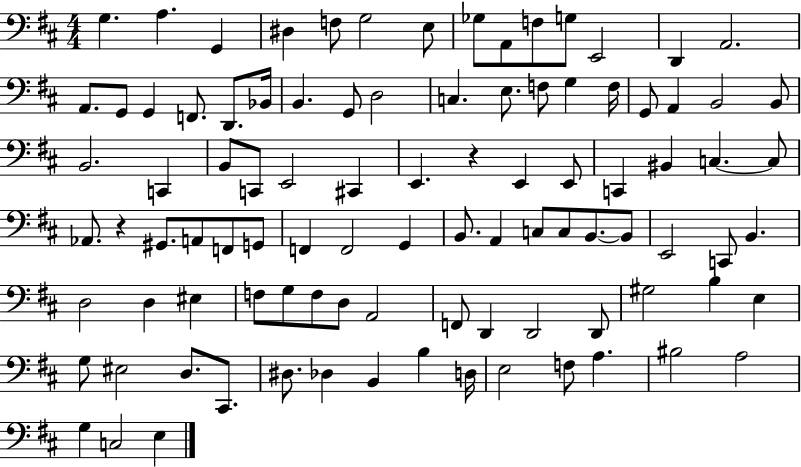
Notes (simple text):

G3/q. A3/q. G2/q D#3/q F3/e G3/h E3/e Gb3/e A2/e F3/e G3/e E2/h D2/q A2/h. A2/e. G2/e G2/q F2/e. D2/e. Bb2/s B2/q. G2/e D3/h C3/q. E3/e. F3/e G3/q F3/s G2/e A2/q B2/h B2/e B2/h. C2/q B2/e C2/e E2/h C#2/q E2/q. R/q E2/q E2/e C2/q B#2/q C3/q. C3/e Ab2/e. R/q G#2/e. A2/e F2/e G2/e F2/q F2/h G2/q B2/e. A2/q C3/e C3/e B2/e. B2/e E2/h C2/e B2/q. D3/h D3/q E#3/q F3/e G3/e F3/e D3/e A2/h F2/e D2/q D2/h D2/e G#3/h B3/q E3/q G3/e E#3/h D3/e. C#2/e. D#3/e. Db3/q B2/q B3/q D3/s E3/h F3/e A3/q. B#3/h A3/h G3/q C3/h E3/q